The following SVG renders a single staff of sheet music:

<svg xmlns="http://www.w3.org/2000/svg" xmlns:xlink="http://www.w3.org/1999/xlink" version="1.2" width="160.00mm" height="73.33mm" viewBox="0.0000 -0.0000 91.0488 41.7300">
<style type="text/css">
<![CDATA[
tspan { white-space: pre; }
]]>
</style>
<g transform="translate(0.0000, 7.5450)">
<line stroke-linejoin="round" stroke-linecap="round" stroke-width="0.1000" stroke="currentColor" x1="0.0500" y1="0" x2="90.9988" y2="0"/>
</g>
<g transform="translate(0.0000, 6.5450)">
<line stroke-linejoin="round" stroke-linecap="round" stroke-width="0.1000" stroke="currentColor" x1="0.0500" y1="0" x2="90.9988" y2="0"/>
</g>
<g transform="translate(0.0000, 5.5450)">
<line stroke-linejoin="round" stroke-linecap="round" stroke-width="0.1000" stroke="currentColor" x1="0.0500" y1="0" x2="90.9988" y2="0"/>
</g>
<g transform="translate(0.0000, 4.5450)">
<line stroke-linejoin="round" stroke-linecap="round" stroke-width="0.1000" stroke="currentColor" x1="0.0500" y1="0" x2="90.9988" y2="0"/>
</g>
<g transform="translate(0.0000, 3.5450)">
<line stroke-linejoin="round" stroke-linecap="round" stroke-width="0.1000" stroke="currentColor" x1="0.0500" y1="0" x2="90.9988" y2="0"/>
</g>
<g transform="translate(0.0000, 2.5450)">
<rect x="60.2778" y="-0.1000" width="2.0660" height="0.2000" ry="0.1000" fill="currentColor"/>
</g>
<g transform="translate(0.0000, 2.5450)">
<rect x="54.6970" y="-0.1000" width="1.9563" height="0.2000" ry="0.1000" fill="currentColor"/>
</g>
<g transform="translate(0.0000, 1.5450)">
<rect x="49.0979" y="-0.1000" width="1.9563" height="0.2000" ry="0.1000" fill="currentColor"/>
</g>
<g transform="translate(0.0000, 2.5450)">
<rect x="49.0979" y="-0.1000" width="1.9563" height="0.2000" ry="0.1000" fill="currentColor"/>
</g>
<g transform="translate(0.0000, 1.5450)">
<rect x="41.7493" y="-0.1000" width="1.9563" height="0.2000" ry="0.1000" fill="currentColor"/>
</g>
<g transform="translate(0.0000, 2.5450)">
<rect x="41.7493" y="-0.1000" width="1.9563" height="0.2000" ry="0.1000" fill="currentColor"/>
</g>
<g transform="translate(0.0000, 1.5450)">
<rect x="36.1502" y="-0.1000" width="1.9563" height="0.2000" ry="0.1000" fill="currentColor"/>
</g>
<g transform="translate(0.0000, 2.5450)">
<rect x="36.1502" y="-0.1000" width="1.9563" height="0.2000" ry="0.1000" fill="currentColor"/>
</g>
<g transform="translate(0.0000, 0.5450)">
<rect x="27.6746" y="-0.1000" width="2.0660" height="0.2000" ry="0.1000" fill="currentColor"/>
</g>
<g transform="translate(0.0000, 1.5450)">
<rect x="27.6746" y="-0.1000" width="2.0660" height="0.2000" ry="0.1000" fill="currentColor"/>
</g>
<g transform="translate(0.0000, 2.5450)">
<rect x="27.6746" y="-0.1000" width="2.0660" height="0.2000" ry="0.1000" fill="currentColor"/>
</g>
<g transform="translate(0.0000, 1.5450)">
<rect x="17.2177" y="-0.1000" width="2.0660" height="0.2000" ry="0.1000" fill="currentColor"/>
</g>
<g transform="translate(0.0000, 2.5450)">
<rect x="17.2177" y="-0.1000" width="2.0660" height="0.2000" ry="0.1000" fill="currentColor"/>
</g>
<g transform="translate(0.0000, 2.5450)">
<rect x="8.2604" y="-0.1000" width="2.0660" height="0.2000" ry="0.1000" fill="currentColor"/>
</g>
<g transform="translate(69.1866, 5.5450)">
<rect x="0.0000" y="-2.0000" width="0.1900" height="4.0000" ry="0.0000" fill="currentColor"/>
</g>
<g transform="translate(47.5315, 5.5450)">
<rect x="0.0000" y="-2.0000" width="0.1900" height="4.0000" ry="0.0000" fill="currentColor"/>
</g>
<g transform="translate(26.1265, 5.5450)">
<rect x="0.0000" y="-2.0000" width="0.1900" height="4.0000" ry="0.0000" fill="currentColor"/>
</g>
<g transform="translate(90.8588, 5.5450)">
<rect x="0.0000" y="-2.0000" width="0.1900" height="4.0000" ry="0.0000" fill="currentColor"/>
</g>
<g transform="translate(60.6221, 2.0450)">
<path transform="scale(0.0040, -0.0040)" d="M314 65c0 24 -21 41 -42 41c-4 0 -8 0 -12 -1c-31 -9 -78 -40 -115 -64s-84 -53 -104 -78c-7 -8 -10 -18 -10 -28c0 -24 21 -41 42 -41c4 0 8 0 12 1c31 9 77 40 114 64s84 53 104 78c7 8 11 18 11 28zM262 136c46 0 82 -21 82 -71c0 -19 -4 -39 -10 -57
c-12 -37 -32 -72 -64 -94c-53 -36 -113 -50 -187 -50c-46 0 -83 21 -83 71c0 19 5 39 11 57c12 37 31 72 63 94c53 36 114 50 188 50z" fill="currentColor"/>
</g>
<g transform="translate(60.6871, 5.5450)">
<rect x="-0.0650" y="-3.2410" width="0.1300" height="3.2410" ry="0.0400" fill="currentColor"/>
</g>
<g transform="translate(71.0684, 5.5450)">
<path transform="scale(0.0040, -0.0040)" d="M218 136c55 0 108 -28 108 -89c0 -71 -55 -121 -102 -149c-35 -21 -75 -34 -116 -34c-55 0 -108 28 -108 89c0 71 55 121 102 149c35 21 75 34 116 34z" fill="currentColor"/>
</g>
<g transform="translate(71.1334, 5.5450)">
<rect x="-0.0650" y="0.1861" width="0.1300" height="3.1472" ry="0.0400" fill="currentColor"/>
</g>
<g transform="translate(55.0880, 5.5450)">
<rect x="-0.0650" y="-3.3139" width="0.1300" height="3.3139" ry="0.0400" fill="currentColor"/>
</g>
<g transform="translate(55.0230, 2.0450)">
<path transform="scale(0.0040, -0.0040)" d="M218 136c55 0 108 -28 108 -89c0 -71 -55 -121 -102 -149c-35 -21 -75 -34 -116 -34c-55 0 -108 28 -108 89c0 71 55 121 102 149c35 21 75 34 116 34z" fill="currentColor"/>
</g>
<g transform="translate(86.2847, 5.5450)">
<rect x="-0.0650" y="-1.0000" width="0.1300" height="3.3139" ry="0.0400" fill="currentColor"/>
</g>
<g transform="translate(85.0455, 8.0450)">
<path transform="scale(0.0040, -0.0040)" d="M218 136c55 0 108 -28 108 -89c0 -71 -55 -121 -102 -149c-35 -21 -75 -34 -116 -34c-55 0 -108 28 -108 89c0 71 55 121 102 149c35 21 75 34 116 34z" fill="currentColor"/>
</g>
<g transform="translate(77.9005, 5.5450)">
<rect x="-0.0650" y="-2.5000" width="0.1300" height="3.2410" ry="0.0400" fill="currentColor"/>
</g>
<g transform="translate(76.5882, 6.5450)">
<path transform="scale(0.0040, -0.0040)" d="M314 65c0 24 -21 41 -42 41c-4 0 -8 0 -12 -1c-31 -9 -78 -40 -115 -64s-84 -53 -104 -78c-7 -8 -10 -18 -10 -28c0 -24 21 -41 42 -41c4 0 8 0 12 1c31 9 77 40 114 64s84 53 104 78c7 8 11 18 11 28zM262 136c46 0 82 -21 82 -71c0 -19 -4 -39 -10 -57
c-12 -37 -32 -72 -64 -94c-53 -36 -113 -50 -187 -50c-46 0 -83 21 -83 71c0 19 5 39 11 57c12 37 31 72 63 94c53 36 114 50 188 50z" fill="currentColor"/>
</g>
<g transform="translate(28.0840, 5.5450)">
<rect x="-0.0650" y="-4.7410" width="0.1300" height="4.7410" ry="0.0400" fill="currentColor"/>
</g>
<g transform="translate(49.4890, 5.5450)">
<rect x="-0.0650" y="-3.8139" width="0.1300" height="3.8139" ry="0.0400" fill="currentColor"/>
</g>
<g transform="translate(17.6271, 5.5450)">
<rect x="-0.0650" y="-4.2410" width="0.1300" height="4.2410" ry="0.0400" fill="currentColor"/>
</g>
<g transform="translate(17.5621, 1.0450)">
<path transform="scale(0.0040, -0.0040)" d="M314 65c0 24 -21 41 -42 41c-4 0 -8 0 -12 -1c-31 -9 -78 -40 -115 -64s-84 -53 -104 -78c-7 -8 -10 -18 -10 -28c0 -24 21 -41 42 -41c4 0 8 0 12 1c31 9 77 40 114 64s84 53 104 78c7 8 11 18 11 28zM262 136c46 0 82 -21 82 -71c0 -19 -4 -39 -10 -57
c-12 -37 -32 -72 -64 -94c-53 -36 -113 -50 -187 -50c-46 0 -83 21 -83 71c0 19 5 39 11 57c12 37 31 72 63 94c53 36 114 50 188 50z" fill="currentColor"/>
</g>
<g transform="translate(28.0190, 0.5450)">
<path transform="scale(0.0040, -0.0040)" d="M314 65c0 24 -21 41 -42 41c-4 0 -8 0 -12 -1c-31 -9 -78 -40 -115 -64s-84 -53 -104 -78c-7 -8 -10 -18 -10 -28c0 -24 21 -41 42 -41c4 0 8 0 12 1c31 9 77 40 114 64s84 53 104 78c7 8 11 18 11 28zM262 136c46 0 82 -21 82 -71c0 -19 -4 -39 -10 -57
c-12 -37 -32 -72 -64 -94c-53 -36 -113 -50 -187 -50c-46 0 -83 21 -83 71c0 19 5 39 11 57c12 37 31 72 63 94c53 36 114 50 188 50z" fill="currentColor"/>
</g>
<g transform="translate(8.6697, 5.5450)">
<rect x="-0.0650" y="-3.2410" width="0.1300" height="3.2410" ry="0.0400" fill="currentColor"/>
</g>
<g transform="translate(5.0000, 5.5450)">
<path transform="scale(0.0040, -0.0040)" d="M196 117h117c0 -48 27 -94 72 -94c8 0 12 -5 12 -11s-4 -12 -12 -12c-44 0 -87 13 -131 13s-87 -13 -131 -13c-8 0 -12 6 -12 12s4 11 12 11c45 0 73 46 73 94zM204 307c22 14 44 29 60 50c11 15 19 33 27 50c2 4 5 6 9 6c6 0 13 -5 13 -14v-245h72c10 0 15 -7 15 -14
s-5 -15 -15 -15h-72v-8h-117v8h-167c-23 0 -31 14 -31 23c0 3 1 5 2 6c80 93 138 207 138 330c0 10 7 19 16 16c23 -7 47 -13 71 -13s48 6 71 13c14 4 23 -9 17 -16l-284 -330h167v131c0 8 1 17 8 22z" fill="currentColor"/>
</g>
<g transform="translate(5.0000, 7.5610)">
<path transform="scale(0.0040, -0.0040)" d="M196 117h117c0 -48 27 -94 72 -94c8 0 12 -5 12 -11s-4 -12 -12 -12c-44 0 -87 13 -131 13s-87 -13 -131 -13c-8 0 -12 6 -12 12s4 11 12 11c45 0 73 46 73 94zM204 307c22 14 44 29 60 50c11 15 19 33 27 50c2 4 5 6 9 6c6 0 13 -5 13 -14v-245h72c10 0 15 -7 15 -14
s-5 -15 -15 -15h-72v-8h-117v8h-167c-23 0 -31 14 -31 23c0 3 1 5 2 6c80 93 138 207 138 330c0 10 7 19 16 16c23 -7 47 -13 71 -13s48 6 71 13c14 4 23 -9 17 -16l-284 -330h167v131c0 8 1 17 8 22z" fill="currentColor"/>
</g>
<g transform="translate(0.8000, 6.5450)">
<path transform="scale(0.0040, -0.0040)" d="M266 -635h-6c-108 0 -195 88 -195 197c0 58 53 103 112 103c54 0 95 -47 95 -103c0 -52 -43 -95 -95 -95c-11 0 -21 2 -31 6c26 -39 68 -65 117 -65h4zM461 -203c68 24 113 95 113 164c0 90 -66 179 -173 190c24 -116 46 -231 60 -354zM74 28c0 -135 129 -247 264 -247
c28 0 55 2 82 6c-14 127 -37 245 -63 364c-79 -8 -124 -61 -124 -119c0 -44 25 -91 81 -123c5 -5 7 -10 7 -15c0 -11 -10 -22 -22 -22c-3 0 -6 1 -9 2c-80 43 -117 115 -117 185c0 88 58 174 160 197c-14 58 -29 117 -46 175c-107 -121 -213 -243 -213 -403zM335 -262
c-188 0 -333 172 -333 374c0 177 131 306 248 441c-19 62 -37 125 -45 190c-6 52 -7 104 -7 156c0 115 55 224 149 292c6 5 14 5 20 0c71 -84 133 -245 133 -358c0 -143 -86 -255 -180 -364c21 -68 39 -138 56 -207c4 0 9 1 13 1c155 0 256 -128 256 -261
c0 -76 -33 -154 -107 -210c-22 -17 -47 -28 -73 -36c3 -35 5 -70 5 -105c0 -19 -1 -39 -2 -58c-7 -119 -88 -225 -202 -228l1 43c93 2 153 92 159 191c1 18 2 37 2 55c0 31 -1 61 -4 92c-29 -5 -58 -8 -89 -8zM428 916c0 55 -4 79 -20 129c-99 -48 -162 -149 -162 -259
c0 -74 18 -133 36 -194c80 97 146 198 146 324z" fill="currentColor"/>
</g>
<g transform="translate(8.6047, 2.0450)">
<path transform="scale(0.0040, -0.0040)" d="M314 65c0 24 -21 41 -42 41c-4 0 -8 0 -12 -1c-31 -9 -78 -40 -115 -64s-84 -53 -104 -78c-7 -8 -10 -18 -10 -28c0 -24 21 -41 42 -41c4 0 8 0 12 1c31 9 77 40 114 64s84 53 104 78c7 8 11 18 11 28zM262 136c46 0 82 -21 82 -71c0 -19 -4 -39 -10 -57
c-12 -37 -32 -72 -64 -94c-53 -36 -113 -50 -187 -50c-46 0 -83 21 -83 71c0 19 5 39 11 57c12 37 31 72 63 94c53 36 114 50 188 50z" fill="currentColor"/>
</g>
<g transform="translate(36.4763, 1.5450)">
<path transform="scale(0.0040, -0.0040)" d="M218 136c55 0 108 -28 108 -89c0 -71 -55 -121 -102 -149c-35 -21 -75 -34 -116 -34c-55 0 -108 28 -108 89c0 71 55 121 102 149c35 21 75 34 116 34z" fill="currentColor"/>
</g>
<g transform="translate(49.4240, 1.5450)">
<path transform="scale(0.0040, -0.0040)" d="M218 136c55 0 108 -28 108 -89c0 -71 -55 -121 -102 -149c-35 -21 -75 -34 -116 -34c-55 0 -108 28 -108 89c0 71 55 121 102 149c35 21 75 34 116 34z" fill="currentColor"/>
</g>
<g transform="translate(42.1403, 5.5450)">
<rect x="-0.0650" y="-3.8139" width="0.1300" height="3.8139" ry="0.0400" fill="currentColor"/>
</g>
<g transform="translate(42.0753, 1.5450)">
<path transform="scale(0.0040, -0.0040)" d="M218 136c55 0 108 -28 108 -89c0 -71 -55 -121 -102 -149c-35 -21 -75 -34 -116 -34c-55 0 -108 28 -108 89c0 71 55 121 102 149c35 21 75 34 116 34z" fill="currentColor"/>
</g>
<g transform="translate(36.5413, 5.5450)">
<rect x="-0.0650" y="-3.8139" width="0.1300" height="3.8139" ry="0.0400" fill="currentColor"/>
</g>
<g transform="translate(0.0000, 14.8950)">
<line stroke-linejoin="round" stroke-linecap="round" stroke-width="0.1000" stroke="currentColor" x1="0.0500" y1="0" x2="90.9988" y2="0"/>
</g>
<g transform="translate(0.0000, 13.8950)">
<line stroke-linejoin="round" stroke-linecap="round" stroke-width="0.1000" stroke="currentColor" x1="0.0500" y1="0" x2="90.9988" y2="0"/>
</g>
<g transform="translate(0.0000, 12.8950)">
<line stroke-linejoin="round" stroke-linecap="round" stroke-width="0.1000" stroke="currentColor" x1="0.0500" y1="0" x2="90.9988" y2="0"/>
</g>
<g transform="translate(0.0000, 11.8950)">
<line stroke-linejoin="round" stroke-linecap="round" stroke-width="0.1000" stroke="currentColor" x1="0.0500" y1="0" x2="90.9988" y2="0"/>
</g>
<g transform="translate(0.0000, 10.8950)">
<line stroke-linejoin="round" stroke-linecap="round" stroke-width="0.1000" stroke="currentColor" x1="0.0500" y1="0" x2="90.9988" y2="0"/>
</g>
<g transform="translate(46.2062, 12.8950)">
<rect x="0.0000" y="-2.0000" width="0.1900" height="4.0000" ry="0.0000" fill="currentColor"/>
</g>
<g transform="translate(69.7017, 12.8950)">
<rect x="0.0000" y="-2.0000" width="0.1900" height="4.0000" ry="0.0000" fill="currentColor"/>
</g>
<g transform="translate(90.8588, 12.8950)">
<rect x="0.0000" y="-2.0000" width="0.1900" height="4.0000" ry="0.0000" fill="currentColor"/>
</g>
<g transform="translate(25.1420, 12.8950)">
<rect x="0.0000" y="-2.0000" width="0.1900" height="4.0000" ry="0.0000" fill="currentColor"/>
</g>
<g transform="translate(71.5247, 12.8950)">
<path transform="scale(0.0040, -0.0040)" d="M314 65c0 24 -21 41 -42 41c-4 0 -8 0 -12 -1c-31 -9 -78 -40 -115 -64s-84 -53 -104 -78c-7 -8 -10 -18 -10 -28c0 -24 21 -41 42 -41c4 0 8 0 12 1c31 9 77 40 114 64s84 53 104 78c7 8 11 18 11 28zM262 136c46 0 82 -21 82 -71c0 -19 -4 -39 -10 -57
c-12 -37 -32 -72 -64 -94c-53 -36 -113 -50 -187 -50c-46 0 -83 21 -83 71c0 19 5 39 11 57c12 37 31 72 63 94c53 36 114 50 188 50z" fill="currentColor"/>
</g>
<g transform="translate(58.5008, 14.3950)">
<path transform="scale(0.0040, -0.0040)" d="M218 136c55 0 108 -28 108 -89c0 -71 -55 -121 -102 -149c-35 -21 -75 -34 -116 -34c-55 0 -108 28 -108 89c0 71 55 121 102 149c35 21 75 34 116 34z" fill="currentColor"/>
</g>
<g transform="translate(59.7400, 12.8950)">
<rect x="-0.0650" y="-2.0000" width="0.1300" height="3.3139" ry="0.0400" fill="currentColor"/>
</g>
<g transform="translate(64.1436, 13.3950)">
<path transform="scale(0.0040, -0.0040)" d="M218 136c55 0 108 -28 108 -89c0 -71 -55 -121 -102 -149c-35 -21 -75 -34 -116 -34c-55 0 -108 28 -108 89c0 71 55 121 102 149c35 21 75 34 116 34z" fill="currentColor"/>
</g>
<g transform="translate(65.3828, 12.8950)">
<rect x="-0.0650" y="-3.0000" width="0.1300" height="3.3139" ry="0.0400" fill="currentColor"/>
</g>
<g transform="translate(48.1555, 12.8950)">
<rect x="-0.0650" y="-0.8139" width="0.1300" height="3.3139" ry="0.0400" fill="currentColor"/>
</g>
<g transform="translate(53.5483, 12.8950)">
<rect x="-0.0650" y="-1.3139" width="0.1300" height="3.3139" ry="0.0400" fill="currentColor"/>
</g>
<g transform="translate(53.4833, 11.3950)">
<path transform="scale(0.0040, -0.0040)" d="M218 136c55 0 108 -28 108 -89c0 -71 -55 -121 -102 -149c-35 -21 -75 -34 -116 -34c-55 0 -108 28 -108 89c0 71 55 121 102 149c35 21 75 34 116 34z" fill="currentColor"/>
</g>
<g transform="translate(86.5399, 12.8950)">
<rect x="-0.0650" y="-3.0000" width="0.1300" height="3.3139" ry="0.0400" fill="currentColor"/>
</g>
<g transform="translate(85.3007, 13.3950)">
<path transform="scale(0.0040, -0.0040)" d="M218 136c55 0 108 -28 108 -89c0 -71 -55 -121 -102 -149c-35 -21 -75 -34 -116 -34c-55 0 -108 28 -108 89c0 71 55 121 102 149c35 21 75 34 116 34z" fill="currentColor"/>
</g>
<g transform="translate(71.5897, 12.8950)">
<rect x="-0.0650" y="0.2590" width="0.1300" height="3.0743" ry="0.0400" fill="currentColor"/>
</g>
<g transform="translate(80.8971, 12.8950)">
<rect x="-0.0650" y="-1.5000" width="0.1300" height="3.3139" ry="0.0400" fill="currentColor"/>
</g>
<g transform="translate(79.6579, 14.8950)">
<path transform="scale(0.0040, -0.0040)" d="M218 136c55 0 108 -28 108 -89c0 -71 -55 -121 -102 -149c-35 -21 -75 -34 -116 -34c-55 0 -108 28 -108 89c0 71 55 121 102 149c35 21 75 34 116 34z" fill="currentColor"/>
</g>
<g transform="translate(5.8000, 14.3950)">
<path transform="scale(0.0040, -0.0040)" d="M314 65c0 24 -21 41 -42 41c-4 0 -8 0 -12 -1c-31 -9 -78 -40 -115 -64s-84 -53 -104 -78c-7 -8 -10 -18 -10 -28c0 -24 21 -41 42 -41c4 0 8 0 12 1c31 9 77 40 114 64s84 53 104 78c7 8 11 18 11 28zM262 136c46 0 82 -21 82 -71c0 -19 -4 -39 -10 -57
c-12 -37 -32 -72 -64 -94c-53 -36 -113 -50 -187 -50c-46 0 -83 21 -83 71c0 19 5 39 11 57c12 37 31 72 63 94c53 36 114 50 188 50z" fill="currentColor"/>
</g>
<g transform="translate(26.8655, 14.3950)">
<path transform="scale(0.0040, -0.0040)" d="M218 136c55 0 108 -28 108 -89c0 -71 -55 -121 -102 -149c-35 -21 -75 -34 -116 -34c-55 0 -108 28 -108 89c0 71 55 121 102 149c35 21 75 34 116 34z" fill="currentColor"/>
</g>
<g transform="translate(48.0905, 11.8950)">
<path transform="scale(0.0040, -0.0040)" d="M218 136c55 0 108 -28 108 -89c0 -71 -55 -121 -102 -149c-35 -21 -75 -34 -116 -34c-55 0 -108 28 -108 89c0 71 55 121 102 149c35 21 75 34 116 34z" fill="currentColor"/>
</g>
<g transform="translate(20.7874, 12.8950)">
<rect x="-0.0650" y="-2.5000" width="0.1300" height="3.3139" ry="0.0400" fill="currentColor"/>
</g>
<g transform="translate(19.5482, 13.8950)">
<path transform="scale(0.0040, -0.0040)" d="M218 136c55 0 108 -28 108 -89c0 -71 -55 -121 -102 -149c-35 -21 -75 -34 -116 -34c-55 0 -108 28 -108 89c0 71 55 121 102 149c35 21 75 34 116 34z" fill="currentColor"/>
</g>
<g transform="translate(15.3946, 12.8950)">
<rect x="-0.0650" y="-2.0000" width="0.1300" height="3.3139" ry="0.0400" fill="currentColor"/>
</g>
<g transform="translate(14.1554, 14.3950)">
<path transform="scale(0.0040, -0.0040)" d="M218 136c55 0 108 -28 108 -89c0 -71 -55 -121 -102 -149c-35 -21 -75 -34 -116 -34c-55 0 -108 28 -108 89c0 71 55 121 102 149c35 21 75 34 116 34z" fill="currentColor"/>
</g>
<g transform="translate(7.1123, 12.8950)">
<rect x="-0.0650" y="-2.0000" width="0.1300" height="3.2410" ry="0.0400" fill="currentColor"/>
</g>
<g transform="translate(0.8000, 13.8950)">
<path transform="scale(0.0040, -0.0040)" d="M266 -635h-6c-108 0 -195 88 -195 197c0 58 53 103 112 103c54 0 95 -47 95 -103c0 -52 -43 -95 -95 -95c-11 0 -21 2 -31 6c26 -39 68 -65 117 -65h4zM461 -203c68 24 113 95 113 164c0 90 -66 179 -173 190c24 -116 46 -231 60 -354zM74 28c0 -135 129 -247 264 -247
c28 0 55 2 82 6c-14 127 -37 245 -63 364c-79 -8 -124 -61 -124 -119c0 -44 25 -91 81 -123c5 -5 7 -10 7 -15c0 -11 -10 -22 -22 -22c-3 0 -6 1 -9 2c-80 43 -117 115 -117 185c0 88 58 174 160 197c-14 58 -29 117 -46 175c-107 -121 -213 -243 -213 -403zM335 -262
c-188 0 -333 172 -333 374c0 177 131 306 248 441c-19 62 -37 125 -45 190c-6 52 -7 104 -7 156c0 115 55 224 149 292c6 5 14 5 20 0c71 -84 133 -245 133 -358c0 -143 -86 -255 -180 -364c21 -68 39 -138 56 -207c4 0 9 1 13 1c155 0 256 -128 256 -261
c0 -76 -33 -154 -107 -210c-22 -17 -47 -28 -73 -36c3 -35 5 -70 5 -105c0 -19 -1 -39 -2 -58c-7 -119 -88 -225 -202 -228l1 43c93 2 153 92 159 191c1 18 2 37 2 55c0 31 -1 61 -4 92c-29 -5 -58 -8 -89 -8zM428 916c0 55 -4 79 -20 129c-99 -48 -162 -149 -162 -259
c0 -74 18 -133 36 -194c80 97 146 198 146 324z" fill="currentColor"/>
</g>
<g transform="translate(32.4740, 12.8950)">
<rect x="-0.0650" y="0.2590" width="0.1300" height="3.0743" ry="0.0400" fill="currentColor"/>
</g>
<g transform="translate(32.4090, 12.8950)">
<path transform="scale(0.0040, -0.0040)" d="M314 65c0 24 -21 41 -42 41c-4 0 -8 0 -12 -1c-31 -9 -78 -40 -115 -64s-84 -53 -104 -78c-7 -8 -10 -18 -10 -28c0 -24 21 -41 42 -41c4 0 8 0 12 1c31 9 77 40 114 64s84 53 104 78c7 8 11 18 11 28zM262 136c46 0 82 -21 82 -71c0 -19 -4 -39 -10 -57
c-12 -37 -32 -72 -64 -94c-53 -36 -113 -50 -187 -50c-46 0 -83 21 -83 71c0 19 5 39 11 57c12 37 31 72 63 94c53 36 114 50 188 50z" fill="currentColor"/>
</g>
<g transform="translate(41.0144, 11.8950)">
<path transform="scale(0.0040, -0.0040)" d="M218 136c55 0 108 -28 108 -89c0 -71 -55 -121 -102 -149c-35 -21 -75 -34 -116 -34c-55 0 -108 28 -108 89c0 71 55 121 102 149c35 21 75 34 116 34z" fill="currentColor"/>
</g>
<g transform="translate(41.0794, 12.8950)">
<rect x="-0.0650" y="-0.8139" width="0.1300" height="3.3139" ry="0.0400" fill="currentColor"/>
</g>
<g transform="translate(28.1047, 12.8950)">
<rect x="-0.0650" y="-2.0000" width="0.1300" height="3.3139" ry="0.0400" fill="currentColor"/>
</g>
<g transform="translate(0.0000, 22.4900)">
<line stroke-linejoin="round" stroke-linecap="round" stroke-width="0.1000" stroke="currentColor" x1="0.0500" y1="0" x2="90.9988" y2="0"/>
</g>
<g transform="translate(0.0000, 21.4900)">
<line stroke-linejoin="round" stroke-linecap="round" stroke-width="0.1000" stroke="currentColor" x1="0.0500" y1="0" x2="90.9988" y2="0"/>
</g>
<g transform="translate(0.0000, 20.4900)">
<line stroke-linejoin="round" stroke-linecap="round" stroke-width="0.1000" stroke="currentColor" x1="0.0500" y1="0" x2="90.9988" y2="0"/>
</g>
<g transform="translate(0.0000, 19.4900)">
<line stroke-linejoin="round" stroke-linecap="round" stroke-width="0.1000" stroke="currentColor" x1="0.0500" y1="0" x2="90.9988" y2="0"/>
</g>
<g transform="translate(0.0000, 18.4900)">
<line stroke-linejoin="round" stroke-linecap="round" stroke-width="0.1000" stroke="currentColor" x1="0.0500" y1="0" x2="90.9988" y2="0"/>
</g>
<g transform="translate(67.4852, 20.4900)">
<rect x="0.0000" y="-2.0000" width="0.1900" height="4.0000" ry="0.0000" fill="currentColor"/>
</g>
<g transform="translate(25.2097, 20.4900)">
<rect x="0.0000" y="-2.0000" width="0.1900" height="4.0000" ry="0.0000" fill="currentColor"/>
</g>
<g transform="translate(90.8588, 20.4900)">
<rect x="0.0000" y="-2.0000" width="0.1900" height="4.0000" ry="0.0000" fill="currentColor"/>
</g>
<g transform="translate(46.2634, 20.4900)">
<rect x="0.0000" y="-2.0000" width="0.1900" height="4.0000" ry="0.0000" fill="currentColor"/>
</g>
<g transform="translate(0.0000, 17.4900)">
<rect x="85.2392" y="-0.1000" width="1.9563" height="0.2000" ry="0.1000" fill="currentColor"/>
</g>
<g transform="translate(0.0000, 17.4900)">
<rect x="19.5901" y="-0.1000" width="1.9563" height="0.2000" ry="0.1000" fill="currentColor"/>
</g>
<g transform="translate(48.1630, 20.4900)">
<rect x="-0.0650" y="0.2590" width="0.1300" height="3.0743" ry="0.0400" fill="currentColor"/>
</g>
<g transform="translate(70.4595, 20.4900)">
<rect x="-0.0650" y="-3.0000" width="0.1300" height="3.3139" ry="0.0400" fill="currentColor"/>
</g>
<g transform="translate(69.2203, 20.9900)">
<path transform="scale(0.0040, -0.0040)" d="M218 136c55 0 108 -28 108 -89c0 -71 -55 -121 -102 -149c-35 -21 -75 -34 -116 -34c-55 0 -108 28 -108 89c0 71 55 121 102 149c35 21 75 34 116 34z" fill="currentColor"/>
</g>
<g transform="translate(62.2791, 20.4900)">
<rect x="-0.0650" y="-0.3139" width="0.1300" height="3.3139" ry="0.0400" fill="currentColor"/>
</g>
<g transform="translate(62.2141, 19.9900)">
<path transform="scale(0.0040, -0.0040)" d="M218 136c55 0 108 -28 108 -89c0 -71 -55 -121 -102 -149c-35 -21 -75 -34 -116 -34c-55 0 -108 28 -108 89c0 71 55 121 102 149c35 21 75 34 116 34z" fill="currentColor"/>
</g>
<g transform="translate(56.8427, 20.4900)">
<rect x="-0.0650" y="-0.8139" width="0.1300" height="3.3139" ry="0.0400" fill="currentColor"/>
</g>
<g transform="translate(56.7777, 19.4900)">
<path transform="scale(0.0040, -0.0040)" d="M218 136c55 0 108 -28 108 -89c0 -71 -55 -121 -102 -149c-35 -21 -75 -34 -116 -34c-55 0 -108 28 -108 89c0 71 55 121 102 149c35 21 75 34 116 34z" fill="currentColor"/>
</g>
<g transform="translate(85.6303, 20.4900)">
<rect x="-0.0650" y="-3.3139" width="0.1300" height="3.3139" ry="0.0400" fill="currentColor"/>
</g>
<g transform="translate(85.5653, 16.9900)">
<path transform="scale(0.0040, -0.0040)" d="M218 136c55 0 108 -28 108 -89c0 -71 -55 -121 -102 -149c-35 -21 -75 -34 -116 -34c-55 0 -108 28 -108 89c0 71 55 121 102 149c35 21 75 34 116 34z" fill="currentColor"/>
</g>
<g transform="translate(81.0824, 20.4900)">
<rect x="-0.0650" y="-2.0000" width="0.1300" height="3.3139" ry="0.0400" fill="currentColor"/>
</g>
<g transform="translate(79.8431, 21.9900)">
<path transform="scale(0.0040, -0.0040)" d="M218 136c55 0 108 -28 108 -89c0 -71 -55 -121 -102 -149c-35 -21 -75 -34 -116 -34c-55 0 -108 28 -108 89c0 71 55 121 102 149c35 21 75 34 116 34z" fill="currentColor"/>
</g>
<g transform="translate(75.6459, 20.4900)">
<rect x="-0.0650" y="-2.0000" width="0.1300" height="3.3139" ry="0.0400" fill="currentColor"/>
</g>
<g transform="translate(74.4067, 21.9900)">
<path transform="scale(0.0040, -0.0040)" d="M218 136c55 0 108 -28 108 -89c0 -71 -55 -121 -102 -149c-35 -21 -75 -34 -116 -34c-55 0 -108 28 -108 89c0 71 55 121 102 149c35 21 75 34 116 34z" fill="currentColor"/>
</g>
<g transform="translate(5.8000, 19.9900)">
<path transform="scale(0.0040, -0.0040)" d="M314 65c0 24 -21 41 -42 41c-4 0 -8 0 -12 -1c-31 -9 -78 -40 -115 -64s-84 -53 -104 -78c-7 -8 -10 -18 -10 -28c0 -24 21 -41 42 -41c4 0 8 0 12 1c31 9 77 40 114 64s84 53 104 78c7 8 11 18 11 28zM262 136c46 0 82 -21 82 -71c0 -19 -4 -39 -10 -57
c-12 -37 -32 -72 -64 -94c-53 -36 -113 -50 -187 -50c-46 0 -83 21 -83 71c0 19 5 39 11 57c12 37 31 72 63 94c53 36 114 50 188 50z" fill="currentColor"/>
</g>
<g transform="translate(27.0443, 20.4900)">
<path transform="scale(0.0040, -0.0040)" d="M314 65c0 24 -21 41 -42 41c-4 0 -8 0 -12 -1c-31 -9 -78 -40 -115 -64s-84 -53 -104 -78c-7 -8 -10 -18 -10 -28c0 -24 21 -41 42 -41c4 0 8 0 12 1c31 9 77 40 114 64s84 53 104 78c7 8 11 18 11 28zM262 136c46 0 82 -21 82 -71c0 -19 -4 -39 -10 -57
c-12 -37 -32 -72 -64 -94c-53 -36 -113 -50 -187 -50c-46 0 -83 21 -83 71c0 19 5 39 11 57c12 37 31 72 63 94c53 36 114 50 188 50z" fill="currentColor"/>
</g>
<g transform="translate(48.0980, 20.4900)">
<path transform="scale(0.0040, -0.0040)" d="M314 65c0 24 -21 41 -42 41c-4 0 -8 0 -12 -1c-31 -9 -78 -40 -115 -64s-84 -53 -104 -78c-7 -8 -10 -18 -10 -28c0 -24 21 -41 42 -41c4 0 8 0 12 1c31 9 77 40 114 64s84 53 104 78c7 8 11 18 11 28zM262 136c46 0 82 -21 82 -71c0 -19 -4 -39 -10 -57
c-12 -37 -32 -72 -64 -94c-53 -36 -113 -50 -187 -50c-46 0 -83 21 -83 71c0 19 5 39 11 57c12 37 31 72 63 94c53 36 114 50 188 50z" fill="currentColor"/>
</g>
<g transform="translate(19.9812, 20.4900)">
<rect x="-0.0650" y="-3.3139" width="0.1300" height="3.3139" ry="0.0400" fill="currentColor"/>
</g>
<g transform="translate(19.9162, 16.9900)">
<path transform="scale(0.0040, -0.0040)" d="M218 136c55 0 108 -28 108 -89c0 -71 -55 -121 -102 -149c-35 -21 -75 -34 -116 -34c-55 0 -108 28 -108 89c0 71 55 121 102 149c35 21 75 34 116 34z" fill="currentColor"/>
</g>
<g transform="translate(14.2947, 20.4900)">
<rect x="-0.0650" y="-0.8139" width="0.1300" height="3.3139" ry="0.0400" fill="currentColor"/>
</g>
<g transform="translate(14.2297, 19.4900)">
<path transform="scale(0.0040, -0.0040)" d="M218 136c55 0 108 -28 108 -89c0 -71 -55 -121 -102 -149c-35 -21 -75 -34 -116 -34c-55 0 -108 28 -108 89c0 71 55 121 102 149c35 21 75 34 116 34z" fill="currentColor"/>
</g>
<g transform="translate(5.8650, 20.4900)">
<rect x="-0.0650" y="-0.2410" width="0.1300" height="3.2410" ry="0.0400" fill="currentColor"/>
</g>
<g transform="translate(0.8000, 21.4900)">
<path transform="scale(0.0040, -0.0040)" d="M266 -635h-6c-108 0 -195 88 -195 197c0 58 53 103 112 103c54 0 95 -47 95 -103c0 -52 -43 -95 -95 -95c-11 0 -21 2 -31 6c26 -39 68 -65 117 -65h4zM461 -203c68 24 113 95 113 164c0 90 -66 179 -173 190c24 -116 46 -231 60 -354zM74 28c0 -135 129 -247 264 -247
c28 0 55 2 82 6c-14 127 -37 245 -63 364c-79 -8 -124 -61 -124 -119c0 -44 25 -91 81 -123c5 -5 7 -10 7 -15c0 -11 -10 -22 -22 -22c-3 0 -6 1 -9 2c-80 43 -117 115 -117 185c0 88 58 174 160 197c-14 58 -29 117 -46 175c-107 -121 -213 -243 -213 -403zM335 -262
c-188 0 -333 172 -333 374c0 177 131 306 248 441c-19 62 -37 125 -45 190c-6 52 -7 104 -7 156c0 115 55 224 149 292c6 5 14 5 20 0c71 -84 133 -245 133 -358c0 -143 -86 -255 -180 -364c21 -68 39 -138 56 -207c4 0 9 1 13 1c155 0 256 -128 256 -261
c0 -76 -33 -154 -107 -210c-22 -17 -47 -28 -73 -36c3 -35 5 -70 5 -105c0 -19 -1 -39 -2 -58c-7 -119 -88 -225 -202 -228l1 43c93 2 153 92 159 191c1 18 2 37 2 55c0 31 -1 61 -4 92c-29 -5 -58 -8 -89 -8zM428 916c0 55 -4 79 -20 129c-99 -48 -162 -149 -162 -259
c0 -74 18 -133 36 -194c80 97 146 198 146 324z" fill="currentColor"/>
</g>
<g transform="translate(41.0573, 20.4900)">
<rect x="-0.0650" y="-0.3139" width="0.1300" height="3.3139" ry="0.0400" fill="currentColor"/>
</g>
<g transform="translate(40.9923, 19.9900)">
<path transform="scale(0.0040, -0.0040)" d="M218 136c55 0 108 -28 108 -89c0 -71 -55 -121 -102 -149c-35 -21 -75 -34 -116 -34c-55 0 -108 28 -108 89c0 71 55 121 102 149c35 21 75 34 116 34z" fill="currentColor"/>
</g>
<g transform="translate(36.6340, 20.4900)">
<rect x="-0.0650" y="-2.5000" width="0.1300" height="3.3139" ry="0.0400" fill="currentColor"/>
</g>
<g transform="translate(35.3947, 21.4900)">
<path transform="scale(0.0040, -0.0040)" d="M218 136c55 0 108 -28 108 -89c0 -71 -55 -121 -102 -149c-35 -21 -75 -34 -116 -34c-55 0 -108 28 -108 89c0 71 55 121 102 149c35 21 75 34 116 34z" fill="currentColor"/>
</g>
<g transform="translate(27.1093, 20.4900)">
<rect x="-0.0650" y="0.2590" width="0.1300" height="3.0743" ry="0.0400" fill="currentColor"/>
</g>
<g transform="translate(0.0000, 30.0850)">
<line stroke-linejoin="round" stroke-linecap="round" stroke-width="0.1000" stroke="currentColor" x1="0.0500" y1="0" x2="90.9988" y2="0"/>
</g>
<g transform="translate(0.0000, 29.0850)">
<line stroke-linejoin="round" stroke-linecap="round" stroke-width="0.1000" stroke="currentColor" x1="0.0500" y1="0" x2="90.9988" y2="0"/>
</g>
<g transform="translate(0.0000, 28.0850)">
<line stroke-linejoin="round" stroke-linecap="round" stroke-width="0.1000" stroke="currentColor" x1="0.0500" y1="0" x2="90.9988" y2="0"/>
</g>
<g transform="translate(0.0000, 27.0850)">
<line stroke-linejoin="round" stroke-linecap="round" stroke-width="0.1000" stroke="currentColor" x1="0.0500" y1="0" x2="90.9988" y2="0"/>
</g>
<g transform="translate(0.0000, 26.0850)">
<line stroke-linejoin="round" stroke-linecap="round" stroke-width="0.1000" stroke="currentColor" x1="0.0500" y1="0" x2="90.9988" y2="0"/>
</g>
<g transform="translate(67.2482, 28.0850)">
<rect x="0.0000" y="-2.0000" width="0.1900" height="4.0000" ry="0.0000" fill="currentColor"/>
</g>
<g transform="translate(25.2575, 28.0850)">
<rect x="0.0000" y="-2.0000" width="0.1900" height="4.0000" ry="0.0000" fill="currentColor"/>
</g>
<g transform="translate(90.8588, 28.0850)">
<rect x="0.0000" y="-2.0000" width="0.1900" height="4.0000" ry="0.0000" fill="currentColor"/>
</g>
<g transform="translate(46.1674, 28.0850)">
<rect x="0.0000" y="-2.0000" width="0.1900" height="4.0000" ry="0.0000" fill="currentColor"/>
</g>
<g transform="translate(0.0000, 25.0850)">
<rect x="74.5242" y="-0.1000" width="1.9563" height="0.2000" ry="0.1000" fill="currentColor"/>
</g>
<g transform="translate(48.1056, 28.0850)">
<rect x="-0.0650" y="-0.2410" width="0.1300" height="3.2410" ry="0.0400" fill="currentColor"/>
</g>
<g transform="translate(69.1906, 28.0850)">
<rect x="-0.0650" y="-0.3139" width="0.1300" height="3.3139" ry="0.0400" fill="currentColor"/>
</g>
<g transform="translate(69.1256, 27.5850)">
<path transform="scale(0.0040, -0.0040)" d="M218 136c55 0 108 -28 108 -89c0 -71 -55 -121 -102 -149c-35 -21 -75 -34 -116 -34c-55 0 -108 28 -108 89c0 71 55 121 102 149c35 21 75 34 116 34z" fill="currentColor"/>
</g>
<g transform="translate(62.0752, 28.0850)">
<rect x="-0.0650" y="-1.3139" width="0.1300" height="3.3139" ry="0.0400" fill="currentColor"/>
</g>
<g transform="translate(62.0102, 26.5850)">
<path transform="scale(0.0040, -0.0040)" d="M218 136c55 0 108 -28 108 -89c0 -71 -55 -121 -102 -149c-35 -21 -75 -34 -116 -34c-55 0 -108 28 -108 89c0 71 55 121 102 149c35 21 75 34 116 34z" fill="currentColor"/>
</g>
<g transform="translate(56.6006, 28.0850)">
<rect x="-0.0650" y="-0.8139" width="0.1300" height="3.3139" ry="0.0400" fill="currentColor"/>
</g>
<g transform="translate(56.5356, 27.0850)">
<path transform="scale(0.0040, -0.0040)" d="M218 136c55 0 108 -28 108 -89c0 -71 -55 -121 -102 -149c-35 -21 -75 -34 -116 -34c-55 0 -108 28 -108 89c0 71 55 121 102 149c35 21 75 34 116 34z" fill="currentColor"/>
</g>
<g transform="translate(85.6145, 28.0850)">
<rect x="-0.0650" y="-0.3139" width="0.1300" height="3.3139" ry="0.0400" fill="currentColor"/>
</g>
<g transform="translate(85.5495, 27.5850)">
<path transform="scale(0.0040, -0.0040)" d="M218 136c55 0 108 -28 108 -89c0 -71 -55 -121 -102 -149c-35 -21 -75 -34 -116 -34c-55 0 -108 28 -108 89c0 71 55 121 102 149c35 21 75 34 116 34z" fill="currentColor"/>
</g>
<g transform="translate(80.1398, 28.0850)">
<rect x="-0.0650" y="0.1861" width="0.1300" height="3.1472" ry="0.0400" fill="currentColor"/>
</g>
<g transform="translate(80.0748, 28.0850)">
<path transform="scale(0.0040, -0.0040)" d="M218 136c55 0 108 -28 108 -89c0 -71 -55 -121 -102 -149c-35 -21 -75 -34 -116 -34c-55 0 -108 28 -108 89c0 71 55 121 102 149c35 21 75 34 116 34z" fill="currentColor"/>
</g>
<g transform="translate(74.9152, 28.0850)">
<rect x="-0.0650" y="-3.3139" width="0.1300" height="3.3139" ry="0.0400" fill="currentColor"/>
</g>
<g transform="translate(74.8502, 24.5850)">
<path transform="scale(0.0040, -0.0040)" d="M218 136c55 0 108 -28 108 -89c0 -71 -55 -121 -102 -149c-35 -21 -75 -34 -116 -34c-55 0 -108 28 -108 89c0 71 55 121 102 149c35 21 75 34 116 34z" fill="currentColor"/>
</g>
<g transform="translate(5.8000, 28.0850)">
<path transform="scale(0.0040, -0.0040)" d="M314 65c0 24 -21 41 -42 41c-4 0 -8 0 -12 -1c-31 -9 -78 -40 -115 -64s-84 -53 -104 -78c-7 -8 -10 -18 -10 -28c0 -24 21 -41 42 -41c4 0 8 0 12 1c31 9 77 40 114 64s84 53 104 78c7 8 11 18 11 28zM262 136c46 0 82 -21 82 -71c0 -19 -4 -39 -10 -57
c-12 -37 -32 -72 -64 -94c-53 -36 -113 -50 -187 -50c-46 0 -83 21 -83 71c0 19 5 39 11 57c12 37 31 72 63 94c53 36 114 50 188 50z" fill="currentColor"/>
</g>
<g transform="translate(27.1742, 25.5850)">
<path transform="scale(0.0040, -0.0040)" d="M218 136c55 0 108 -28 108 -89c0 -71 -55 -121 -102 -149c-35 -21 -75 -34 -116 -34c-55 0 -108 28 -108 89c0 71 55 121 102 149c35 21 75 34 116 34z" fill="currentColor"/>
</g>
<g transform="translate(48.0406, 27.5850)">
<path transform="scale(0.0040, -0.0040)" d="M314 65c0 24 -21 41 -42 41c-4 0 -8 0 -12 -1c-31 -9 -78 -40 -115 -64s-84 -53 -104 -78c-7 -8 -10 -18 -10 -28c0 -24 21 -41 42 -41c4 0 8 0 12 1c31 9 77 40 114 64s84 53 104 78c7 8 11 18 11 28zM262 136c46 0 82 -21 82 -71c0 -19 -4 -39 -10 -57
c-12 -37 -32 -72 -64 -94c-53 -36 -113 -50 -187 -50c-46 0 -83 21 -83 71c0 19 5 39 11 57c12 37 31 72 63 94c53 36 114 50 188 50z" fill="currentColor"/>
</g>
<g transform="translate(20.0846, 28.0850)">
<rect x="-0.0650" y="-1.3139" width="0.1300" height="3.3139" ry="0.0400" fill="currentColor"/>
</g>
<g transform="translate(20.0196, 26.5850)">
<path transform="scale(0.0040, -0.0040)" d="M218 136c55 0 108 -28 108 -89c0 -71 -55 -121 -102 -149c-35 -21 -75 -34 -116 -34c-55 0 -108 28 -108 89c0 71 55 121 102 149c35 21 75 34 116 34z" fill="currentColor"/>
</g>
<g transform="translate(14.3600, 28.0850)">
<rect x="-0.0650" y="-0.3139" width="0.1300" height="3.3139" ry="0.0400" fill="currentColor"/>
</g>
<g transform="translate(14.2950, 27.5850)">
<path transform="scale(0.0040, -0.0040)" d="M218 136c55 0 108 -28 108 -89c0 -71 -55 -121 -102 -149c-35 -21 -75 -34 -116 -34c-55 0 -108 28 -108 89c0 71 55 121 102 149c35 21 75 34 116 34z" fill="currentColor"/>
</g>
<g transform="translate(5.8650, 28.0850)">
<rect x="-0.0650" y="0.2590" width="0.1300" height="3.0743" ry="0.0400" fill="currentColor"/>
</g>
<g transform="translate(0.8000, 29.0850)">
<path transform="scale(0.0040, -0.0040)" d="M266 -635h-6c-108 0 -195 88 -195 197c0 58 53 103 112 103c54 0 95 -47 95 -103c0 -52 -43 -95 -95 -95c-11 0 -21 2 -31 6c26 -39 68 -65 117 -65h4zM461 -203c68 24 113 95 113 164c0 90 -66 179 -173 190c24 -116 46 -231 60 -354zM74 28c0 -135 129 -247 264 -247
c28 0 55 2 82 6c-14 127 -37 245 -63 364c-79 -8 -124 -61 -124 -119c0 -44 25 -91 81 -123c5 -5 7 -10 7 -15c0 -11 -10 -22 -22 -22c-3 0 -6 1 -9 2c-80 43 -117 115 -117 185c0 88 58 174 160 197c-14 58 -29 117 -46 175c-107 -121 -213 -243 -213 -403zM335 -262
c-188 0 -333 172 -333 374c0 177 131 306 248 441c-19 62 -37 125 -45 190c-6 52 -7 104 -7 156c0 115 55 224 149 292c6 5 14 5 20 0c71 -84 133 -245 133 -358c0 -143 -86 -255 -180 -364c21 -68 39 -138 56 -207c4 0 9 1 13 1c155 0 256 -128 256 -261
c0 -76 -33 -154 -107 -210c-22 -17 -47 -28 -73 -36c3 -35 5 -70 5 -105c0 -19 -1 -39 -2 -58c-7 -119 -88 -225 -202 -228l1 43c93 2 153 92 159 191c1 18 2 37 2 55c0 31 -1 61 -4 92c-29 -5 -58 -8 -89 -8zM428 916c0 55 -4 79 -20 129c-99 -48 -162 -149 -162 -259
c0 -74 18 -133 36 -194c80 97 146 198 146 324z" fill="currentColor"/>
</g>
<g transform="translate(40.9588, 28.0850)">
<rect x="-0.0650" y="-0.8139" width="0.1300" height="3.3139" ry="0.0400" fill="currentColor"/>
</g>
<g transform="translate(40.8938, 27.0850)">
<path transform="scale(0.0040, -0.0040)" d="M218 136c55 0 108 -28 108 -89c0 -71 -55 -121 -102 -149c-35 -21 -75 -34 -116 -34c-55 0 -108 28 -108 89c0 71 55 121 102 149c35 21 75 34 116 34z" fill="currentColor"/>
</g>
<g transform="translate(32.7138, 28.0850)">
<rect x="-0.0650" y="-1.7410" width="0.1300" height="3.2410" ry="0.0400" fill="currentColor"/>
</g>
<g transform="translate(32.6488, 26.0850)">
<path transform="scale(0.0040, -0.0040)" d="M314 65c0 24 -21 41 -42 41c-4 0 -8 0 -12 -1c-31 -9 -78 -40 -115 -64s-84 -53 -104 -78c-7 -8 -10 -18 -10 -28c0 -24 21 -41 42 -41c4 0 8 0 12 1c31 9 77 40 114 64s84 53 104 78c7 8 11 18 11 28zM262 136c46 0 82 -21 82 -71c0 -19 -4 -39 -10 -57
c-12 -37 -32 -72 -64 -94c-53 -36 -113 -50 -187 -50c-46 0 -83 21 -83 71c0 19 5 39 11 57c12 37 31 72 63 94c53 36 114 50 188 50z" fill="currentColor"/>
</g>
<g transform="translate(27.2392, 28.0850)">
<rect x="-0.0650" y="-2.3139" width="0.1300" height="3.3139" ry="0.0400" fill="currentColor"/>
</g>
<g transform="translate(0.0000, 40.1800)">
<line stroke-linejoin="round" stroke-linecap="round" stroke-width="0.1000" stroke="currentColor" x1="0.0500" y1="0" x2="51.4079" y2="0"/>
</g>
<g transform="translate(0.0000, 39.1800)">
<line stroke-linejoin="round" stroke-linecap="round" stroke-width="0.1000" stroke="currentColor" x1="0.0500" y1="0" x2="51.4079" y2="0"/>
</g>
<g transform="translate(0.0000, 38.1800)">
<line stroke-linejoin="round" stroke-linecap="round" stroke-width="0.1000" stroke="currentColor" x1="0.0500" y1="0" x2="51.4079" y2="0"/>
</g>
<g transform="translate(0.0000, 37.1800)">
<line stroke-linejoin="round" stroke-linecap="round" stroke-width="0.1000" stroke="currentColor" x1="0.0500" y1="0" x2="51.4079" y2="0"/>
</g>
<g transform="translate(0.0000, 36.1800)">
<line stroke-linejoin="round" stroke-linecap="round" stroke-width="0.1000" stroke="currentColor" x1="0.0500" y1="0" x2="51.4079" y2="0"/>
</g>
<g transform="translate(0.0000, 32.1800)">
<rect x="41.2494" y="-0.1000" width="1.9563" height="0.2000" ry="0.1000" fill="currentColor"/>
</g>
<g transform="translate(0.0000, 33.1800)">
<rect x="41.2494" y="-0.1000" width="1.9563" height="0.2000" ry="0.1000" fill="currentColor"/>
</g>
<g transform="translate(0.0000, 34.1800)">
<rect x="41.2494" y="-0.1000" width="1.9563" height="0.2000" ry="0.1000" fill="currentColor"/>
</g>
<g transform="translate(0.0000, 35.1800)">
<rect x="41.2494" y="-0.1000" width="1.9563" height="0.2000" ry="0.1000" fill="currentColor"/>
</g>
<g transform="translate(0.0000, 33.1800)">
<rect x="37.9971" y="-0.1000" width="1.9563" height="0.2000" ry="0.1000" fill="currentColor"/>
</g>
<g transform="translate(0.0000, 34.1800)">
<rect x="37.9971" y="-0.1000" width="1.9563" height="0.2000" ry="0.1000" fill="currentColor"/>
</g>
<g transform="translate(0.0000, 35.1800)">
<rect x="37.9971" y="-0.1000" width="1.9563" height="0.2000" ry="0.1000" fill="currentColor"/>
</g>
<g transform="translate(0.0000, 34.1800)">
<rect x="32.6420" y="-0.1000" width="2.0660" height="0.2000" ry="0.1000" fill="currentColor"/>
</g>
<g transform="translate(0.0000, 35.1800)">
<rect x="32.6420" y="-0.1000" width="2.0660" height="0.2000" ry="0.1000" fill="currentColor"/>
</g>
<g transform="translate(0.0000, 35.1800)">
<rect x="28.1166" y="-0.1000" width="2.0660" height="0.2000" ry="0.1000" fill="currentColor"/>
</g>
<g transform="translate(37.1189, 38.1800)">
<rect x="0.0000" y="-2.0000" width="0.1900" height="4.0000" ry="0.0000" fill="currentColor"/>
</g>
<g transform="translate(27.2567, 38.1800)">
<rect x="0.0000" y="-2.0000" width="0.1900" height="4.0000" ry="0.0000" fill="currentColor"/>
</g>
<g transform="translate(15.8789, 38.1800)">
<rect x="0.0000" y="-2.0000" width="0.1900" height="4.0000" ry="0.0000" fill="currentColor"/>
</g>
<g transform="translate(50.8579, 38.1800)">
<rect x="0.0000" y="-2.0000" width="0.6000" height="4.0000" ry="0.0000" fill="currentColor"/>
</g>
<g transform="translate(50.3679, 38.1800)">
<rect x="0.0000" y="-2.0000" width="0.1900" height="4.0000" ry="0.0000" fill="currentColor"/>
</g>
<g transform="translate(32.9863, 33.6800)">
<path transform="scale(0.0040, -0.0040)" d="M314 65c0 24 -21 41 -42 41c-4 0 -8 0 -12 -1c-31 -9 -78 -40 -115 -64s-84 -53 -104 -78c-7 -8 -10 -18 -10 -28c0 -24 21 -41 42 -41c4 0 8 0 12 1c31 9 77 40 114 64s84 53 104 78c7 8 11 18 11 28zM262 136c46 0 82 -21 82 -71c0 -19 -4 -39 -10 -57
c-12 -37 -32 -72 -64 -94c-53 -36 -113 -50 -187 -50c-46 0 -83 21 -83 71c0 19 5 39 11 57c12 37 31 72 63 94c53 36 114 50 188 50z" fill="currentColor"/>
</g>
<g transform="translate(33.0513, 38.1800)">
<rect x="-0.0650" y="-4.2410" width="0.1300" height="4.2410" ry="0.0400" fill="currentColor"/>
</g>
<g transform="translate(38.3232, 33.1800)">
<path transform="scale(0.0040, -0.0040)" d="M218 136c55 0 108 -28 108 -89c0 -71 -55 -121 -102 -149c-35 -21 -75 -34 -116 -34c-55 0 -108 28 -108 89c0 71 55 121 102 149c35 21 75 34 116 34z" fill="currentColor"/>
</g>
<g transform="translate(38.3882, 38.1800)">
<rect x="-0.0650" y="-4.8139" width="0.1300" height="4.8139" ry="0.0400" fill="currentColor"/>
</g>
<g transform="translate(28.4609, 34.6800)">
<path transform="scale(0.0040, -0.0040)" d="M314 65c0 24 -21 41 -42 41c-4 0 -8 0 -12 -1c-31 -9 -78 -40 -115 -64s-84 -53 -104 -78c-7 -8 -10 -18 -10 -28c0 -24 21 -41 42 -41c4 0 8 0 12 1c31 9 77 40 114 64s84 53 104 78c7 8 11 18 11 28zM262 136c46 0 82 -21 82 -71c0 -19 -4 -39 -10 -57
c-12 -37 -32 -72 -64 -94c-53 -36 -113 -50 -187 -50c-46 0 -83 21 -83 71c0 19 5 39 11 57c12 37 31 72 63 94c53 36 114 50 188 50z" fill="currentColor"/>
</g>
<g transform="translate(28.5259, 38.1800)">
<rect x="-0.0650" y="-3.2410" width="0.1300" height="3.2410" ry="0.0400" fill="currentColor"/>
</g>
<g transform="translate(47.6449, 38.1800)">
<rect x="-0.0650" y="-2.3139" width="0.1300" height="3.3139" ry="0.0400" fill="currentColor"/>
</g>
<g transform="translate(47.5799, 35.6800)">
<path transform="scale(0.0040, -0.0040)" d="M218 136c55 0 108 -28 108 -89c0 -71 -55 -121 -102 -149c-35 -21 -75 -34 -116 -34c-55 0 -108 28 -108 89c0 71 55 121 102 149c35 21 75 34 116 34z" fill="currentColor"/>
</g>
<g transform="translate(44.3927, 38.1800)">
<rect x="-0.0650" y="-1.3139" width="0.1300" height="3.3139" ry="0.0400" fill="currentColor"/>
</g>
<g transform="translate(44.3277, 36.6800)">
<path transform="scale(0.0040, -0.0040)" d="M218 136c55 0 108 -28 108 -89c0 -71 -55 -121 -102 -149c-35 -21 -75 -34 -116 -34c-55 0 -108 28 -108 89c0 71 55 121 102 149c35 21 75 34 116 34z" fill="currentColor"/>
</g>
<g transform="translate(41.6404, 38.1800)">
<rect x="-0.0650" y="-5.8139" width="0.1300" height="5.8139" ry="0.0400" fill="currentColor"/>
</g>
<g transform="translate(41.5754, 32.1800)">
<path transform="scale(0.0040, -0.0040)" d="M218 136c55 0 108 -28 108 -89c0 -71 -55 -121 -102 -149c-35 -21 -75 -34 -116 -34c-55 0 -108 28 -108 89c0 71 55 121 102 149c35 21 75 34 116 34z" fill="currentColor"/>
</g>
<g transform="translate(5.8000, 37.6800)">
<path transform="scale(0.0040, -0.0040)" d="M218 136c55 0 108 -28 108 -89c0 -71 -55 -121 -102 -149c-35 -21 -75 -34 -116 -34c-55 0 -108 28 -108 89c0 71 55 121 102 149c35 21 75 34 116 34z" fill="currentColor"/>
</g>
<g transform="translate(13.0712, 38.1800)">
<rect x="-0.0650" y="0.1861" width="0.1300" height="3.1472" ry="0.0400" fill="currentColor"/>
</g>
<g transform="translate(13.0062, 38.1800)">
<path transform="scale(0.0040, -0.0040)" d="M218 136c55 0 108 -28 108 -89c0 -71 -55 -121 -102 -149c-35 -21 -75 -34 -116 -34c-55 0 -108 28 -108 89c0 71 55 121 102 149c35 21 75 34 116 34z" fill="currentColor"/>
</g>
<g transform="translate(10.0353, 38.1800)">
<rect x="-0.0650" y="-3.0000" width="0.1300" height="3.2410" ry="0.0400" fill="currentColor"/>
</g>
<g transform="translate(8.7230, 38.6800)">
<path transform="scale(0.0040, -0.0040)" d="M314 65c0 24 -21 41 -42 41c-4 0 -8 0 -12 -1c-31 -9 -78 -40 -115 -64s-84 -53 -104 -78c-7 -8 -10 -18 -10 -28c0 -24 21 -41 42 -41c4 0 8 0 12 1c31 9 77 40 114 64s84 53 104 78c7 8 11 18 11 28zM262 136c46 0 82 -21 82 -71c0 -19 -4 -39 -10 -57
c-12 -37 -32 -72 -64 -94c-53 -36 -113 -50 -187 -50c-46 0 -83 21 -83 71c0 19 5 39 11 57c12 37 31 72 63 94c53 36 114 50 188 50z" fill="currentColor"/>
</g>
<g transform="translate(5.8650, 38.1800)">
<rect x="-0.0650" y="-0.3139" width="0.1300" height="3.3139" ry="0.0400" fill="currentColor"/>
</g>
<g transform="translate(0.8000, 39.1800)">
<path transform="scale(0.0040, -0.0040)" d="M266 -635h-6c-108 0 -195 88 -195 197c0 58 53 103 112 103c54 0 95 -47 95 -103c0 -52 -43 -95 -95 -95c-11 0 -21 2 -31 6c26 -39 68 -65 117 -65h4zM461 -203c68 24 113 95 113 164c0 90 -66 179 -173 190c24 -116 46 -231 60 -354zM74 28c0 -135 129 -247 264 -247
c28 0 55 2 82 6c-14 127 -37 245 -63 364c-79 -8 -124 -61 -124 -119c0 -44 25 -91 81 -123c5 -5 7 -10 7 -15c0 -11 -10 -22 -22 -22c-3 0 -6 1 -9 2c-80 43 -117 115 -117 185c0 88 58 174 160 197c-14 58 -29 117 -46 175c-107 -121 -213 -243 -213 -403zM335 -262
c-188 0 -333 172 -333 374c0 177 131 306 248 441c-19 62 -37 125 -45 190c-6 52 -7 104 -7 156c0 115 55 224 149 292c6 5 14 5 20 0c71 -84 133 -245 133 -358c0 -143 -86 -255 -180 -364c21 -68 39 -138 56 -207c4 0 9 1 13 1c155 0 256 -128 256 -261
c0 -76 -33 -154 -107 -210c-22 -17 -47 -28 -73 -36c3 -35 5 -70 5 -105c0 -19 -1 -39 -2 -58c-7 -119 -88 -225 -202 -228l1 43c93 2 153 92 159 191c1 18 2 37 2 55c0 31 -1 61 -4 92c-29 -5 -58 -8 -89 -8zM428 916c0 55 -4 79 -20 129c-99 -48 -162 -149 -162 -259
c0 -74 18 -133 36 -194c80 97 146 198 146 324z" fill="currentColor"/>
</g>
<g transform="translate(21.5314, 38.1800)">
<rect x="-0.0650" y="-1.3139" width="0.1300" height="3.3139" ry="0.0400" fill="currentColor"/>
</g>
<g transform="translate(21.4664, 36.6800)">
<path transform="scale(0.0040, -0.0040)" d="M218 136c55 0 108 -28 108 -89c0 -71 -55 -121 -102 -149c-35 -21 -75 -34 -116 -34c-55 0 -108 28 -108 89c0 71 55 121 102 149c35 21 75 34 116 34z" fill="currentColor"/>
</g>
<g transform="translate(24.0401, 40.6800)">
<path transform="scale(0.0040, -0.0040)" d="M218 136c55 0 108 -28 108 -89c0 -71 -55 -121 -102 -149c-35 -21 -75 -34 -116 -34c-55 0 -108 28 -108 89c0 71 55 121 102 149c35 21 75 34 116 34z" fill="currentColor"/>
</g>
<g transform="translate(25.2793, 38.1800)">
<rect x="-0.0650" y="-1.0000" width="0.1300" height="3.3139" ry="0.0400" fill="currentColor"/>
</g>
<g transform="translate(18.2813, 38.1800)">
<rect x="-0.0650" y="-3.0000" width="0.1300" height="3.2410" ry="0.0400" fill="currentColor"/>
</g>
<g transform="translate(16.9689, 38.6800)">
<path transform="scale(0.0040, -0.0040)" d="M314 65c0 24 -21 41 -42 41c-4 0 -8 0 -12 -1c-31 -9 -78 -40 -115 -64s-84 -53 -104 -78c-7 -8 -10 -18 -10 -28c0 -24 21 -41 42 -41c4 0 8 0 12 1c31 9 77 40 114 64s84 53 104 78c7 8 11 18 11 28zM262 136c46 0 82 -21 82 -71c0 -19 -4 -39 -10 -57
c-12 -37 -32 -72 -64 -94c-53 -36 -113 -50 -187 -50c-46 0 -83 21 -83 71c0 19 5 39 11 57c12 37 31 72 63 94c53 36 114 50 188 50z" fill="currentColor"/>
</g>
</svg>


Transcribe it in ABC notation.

X:1
T:
M:4/4
L:1/8
K:C
b4 d'4 | e'4 c'2 c'2 | c'2 b2 b4 | B2 G4 D2 |
F4 F2 G2 | F2 B4 d2 | d2 e2 F2 A2 | B4 E2 A2 |
c4 d2 b2 | B4 G2 c2 | B4 d2 c2 | A2 F2 F2 b2 |
B4 c2 e2 | g2 f4 d2 | c4 d2 e2 | c2 b2 B2 c2 |
c2 A4 B2 | A4 e2 D2 | b4 d'4 | e'2 g'2 e2 g2 |]